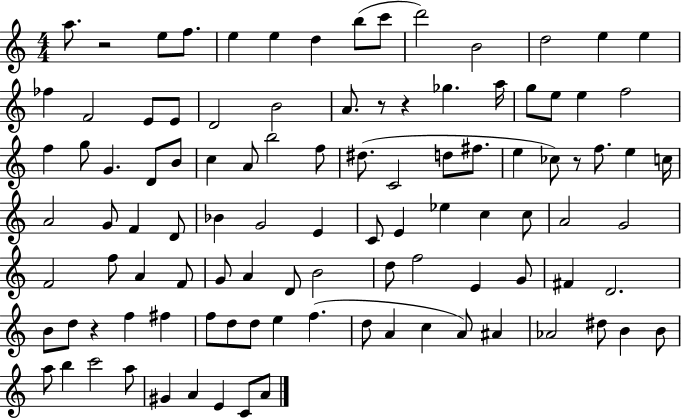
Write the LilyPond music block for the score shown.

{
  \clef treble
  \numericTimeSignature
  \time 4/4
  \key c \major
  a''8. r2 e''8 f''8. | e''4 e''4 d''4 b''8( c'''8 | d'''2) b'2 | d''2 e''4 e''4 | \break fes''4 f'2 e'8 e'8 | d'2 b'2 | a'8. r8 r4 ges''4. a''16 | g''8 e''8 e''4 f''2 | \break f''4 g''8 g'4. d'8 b'8 | c''4 a'8 b''2 f''8 | dis''8.( c'2 d''8 fis''8. | e''4 ces''8) r8 f''8. e''4 c''16 | \break a'2 g'8 f'4 d'8 | bes'4 g'2 e'4 | c'8 e'4 ees''4 c''4 c''8 | a'2 g'2 | \break f'2 f''8 a'4 f'8 | g'8 a'4 d'8 b'2 | d''8 f''2 e'4 g'8 | fis'4 d'2. | \break b'8 d''8 r4 f''4 fis''4 | f''8 d''8 d''8 e''4 f''4.( | d''8 a'4 c''4 a'8) ais'4 | aes'2 dis''8 b'4 b'8 | \break a''8 b''4 c'''2 a''8 | gis'4 a'4 e'4 c'8 a'8 | \bar "|."
}